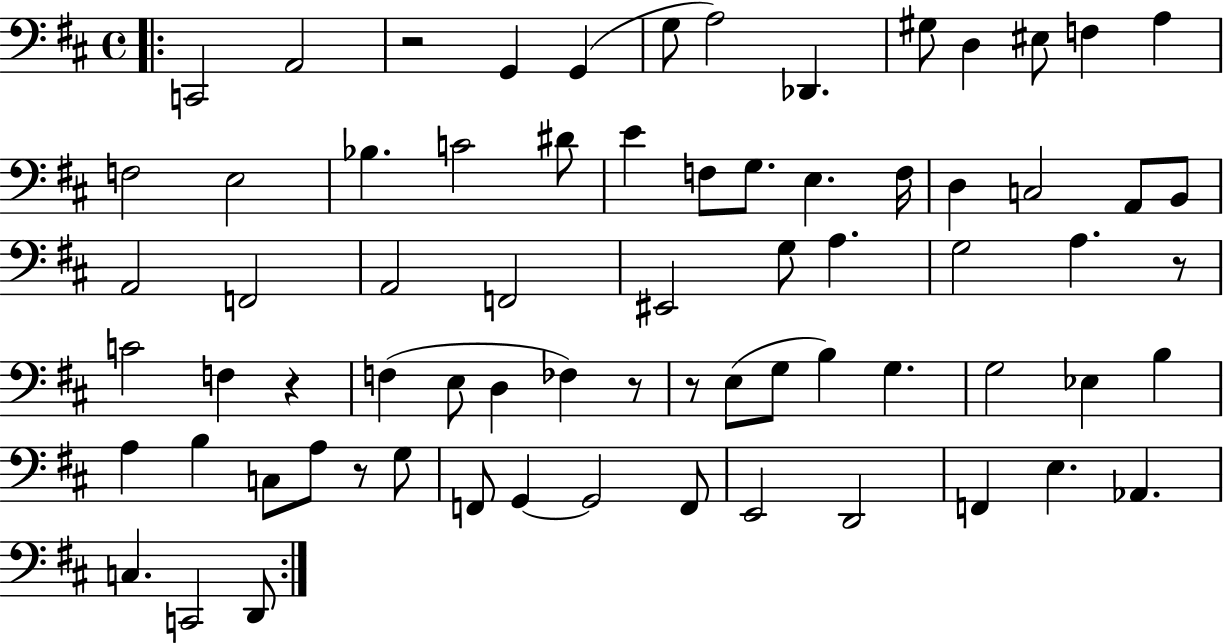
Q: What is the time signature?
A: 4/4